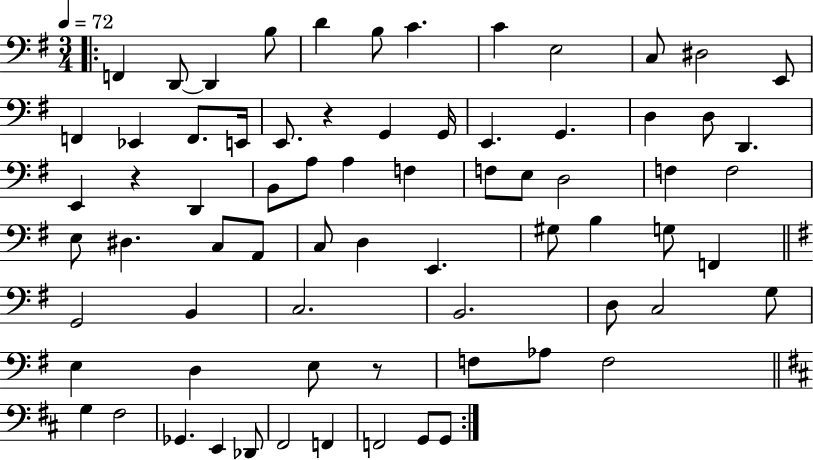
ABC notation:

X:1
T:
M:3/4
L:1/8
Q:1/4=72
K:G clef=bass
|: =F,,2 D,,- D,,2 B, | D2 B, C3 | C2 E,4 | C, ^D,4 E,, |
=F,,2 _E,,2 =F,,3/2 =E,,/2 | E,,3/2 z2 G,,2 G,,/2 | E,,3 G,,3 | D,2 D, D,,3 |
E,,2 z2 D,,2 | B,, A, A,2 =F,2 | =F, E, D,4 | =F,2 =F,4 |
E, ^D,3 C, A,, | C, D,2 E,,3 | ^G, B,2 =G, =F,,2 ||
K:Em clef=bass
G,,4 B,,2 | C,6 | B,,6 | D, C,4 G, |
E,2 D,2 E, z | =F, _A, =F,4 ||
K:Bm clef=bass
G,2 F,4 | _G,,3 E,,2 _D,, | F,,4 =F,,2 | =F,,4 G,, G,, :|